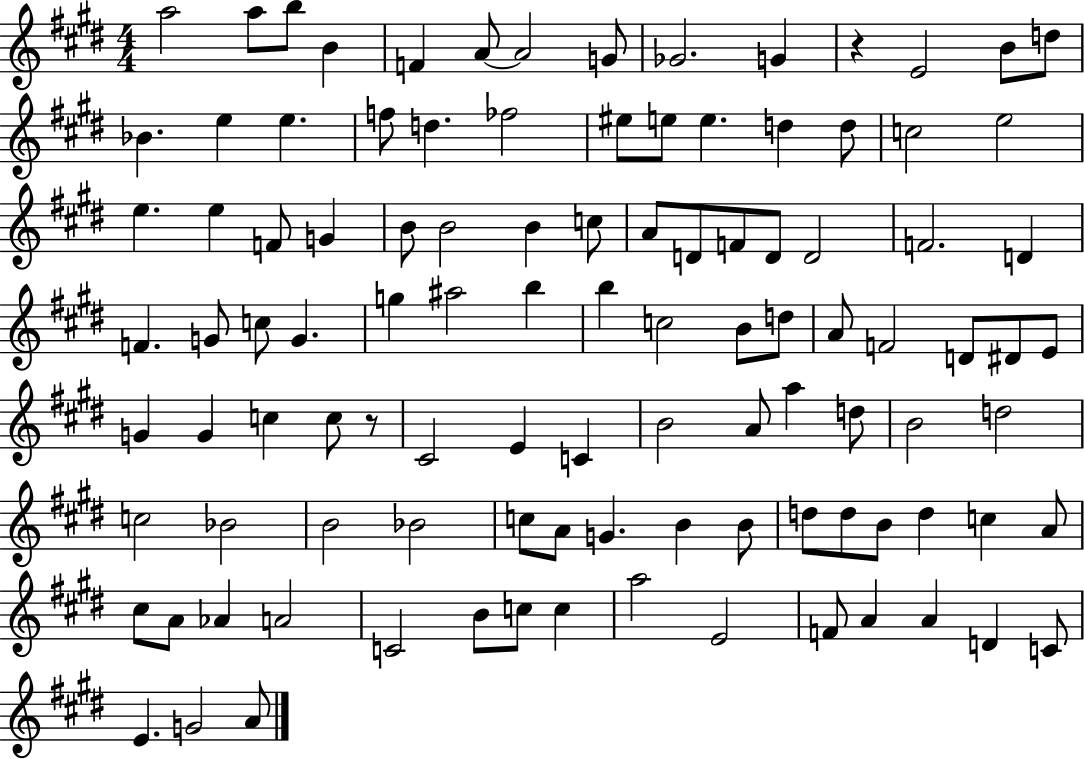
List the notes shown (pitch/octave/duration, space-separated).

A5/h A5/e B5/e B4/q F4/q A4/e A4/h G4/e Gb4/h. G4/q R/q E4/h B4/e D5/e Bb4/q. E5/q E5/q. F5/e D5/q. Fb5/h E#5/e E5/e E5/q. D5/q D5/e C5/h E5/h E5/q. E5/q F4/e G4/q B4/e B4/h B4/q C5/e A4/e D4/e F4/e D4/e D4/h F4/h. D4/q F4/q. G4/e C5/e G4/q. G5/q A#5/h B5/q B5/q C5/h B4/e D5/e A4/e F4/h D4/e D#4/e E4/e G4/q G4/q C5/q C5/e R/e C#4/h E4/q C4/q B4/h A4/e A5/q D5/e B4/h D5/h C5/h Bb4/h B4/h Bb4/h C5/e A4/e G4/q. B4/q B4/e D5/e D5/e B4/e D5/q C5/q A4/e C#5/e A4/e Ab4/q A4/h C4/h B4/e C5/e C5/q A5/h E4/h F4/e A4/q A4/q D4/q C4/e E4/q. G4/h A4/e